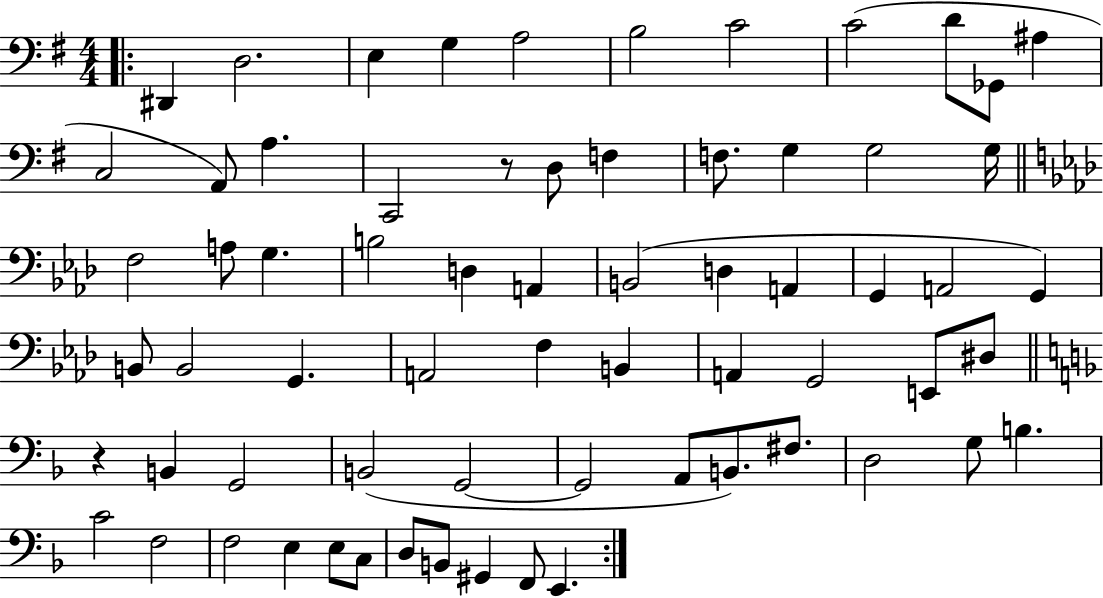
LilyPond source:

{
  \clef bass
  \numericTimeSignature
  \time 4/4
  \key g \major
  \repeat volta 2 { \bar ".|:" dis,4 d2. | e4 g4 a2 | b2 c'2 | c'2( d'8 ges,8 ais4 | \break c2 a,8) a4. | c,2 r8 d8 f4 | f8. g4 g2 g16 | \bar "||" \break \key f \minor f2 a8 g4. | b2 d4 a,4 | b,2( d4 a,4 | g,4 a,2 g,4) | \break b,8 b,2 g,4. | a,2 f4 b,4 | a,4 g,2 e,8 dis8 | \bar "||" \break \key f \major r4 b,4 g,2 | b,2( g,2~ | g,2 a,8 b,8.) fis8. | d2 g8 b4. | \break c'2 f2 | f2 e4 e8 c8 | d8 b,8 gis,4 f,8 e,4. | }
}